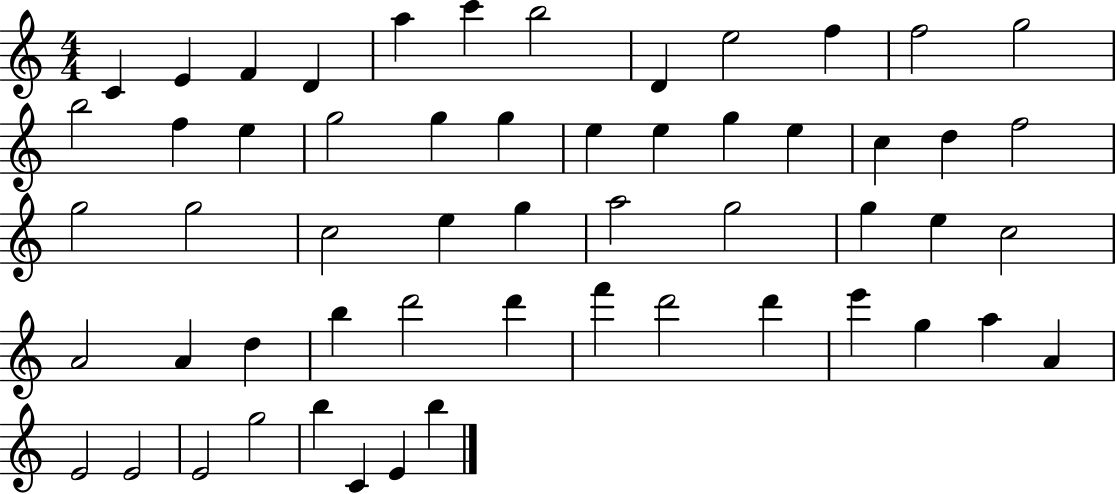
{
  \clef treble
  \numericTimeSignature
  \time 4/4
  \key c \major
  c'4 e'4 f'4 d'4 | a''4 c'''4 b''2 | d'4 e''2 f''4 | f''2 g''2 | \break b''2 f''4 e''4 | g''2 g''4 g''4 | e''4 e''4 g''4 e''4 | c''4 d''4 f''2 | \break g''2 g''2 | c''2 e''4 g''4 | a''2 g''2 | g''4 e''4 c''2 | \break a'2 a'4 d''4 | b''4 d'''2 d'''4 | f'''4 d'''2 d'''4 | e'''4 g''4 a''4 a'4 | \break e'2 e'2 | e'2 g''2 | b''4 c'4 e'4 b''4 | \bar "|."
}